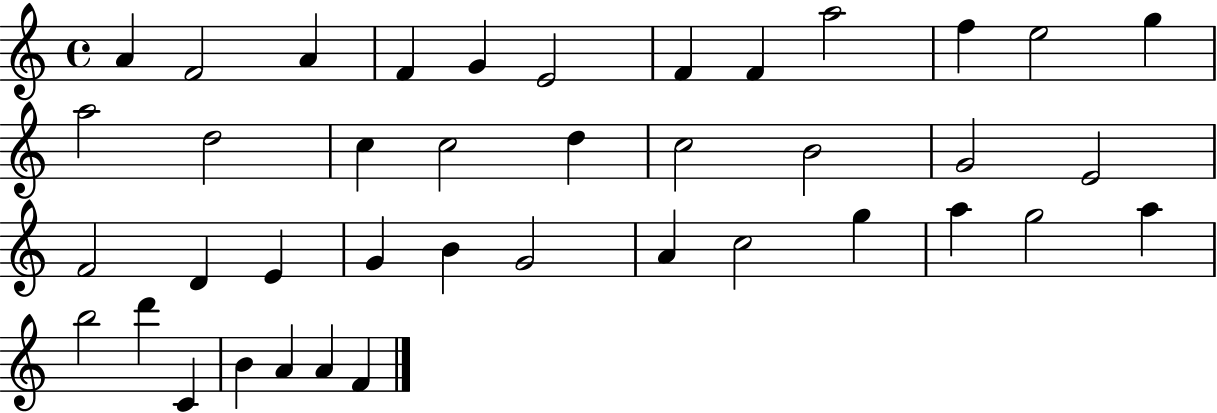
{
  \clef treble
  \time 4/4
  \defaultTimeSignature
  \key c \major
  a'4 f'2 a'4 | f'4 g'4 e'2 | f'4 f'4 a''2 | f''4 e''2 g''4 | \break a''2 d''2 | c''4 c''2 d''4 | c''2 b'2 | g'2 e'2 | \break f'2 d'4 e'4 | g'4 b'4 g'2 | a'4 c''2 g''4 | a''4 g''2 a''4 | \break b''2 d'''4 c'4 | b'4 a'4 a'4 f'4 | \bar "|."
}